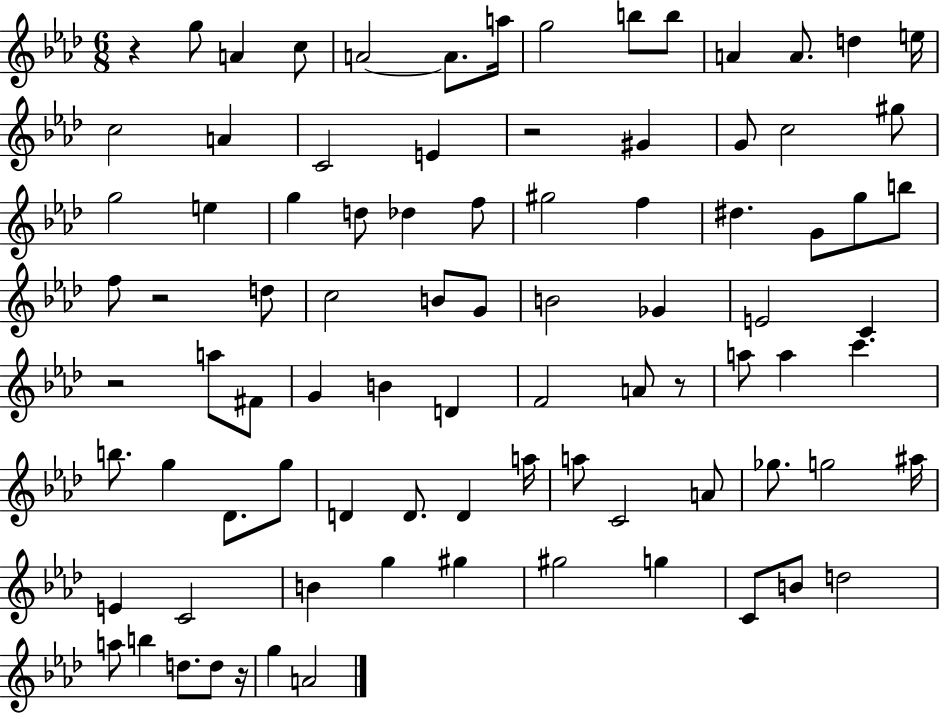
{
  \clef treble
  \numericTimeSignature
  \time 6/8
  \key aes \major
  r4 g''8 a'4 c''8 | a'2~ a'8. a''16 | g''2 b''8 b''8 | a'4 a'8. d''4 e''16 | \break c''2 a'4 | c'2 e'4 | r2 gis'4 | g'8 c''2 gis''8 | \break g''2 e''4 | g''4 d''8 des''4 f''8 | gis''2 f''4 | dis''4. g'8 g''8 b''8 | \break f''8 r2 d''8 | c''2 b'8 g'8 | b'2 ges'4 | e'2 c'4 | \break r2 a''8 fis'8 | g'4 b'4 d'4 | f'2 a'8 r8 | a''8 a''4 c'''4. | \break b''8. g''4 des'8. g''8 | d'4 d'8. d'4 a''16 | a''8 c'2 a'8 | ges''8. g''2 ais''16 | \break e'4 c'2 | b'4 g''4 gis''4 | gis''2 g''4 | c'8 b'8 d''2 | \break a''8 b''4 d''8. d''8 r16 | g''4 a'2 | \bar "|."
}